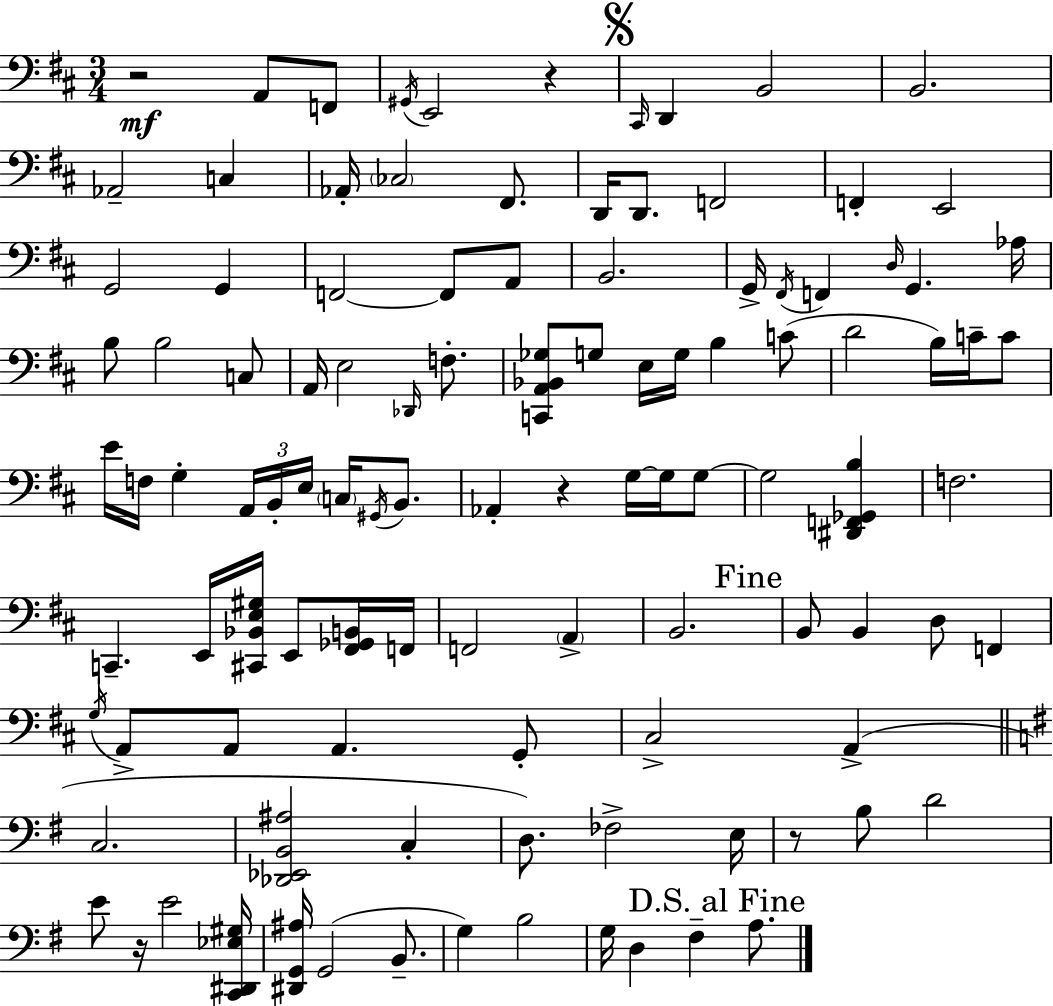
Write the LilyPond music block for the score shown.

{
  \clef bass
  \numericTimeSignature
  \time 3/4
  \key d \major
  r2\mf a,8 f,8 | \acciaccatura { gis,16 } e,2 r4 | \mark \markup { \musicglyph "scripts.segno" } \grace { cis,16 } d,4 b,2 | b,2. | \break aes,2-- c4 | aes,16-. \parenthesize ces2 fis,8. | d,16 d,8. f,2 | f,4-. e,2 | \break g,2 g,4 | f,2~ f,8 a,8 | b,2. | g,16-> \acciaccatura { fis,16 } f,4 \grace { d16 } g,4. aes16 | \break b8 b2 c8 | a,16 e2 \grace { des,16 } f8.-. | <c, a, bes, ges>8 g8 e16 g16 b4 c'8( | d'2 b16) c'16-- c'8 | \break e'16 f16 g4-. \tuplet 3/2 { a,16 b,16-. e16 } \parenthesize c16 \acciaccatura { gis,16 } b,8. | aes,4-. r4 g16~ g16 g8~ | g2 <dis, f, ges, b>4 | f2. | \break c,4.-- e,16 <cis, bes, e gis>16 e,8 <fis, ges, b,>16 f,16 | f,2 \parenthesize a,4-> | b,2. | \once \override Score.RehearsalMark.break-visibility = #begin-of-line-invisible \once \override Score.RehearsalMark.self-alignment-X = #RIGHT \mark "Fine" b,8 b,4 d8 f,4 | \break \acciaccatura { g16 } a,8-> a,8 a,4. g,8-. | cis2-> a,4->( | \bar "||" \break \key e \minor c2. | <des, ees, b, ais>2 c4-. | d8.) fes2-> e16 | r8 b8 d'2 | \break e'8 r16 e'2 <c, dis, ees gis>16 | <dis, g, ais>16 g,2( b,8.-- | g4) b2 | g16 d4 fis4-- a8. | \break \once \override Score.RehearsalMark.break-visibility = #begin-of-line-invisible \once \override Score.RehearsalMark.self-alignment-X = #RIGHT \mark "D.S. al Fine" \bar "|."
}